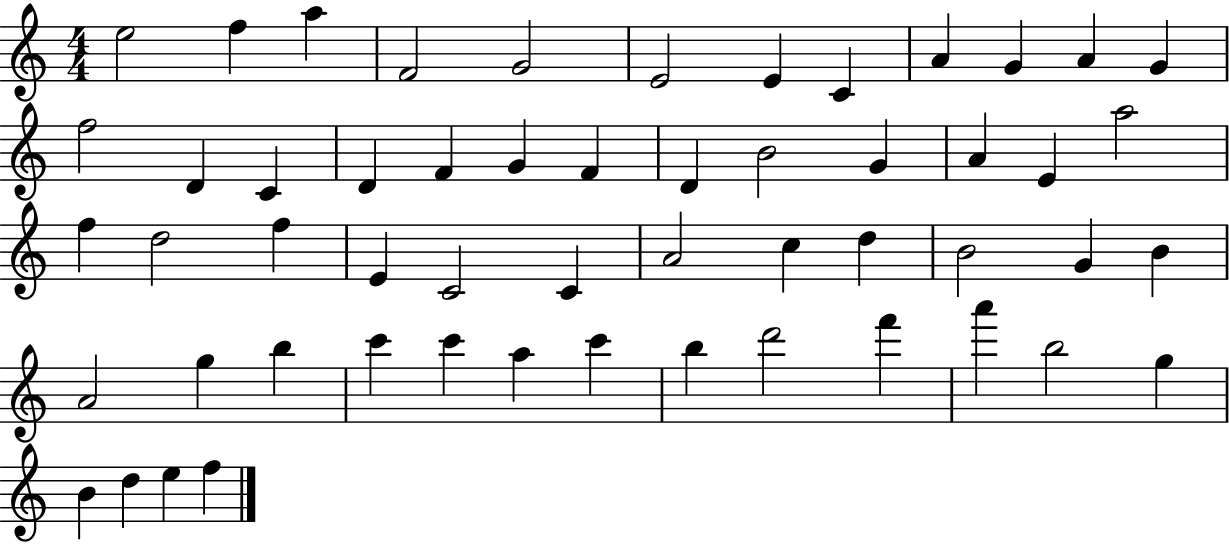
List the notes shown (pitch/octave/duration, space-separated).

E5/h F5/q A5/q F4/h G4/h E4/h E4/q C4/q A4/q G4/q A4/q G4/q F5/h D4/q C4/q D4/q F4/q G4/q F4/q D4/q B4/h G4/q A4/q E4/q A5/h F5/q D5/h F5/q E4/q C4/h C4/q A4/h C5/q D5/q B4/h G4/q B4/q A4/h G5/q B5/q C6/q C6/q A5/q C6/q B5/q D6/h F6/q A6/q B5/h G5/q B4/q D5/q E5/q F5/q